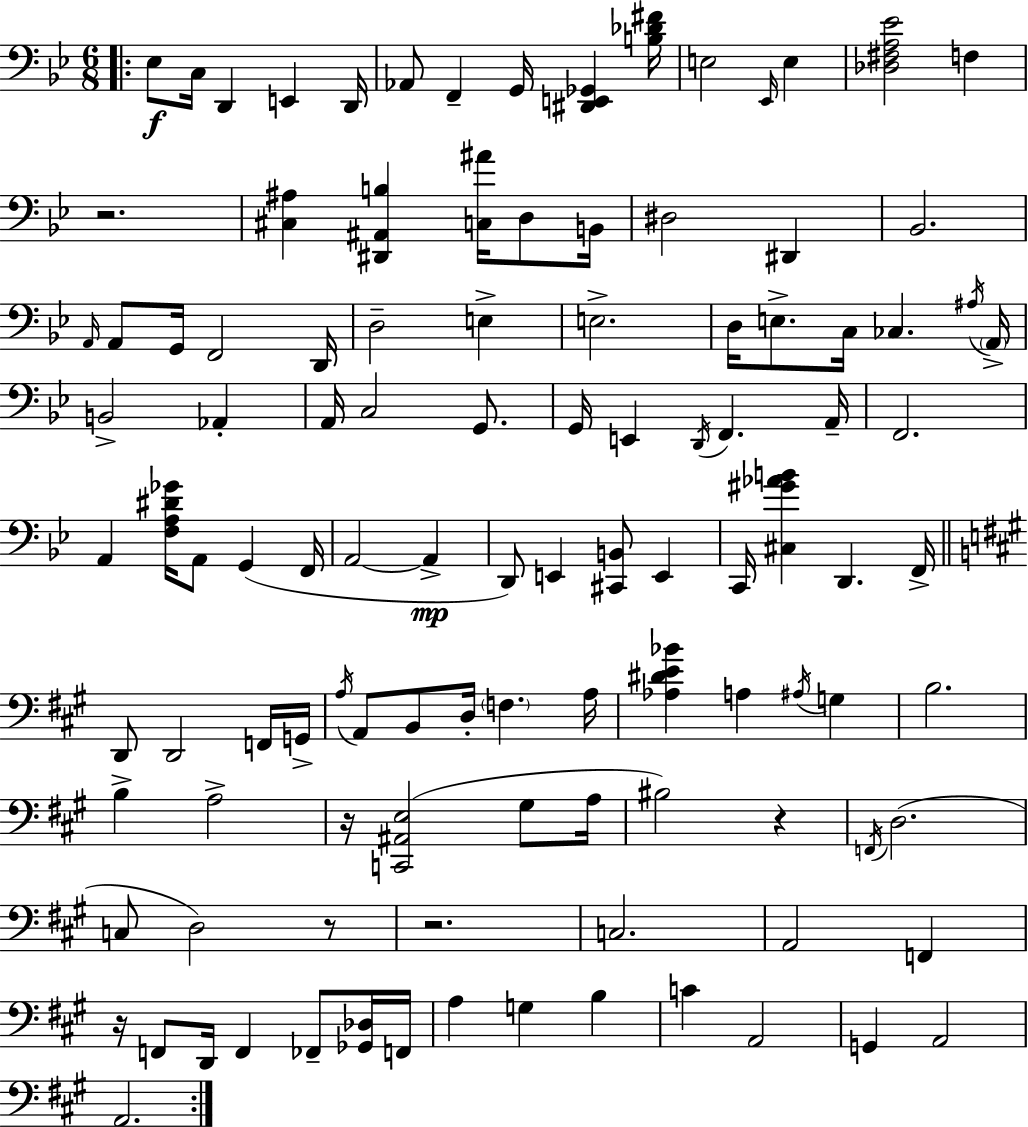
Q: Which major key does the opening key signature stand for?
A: Bb major